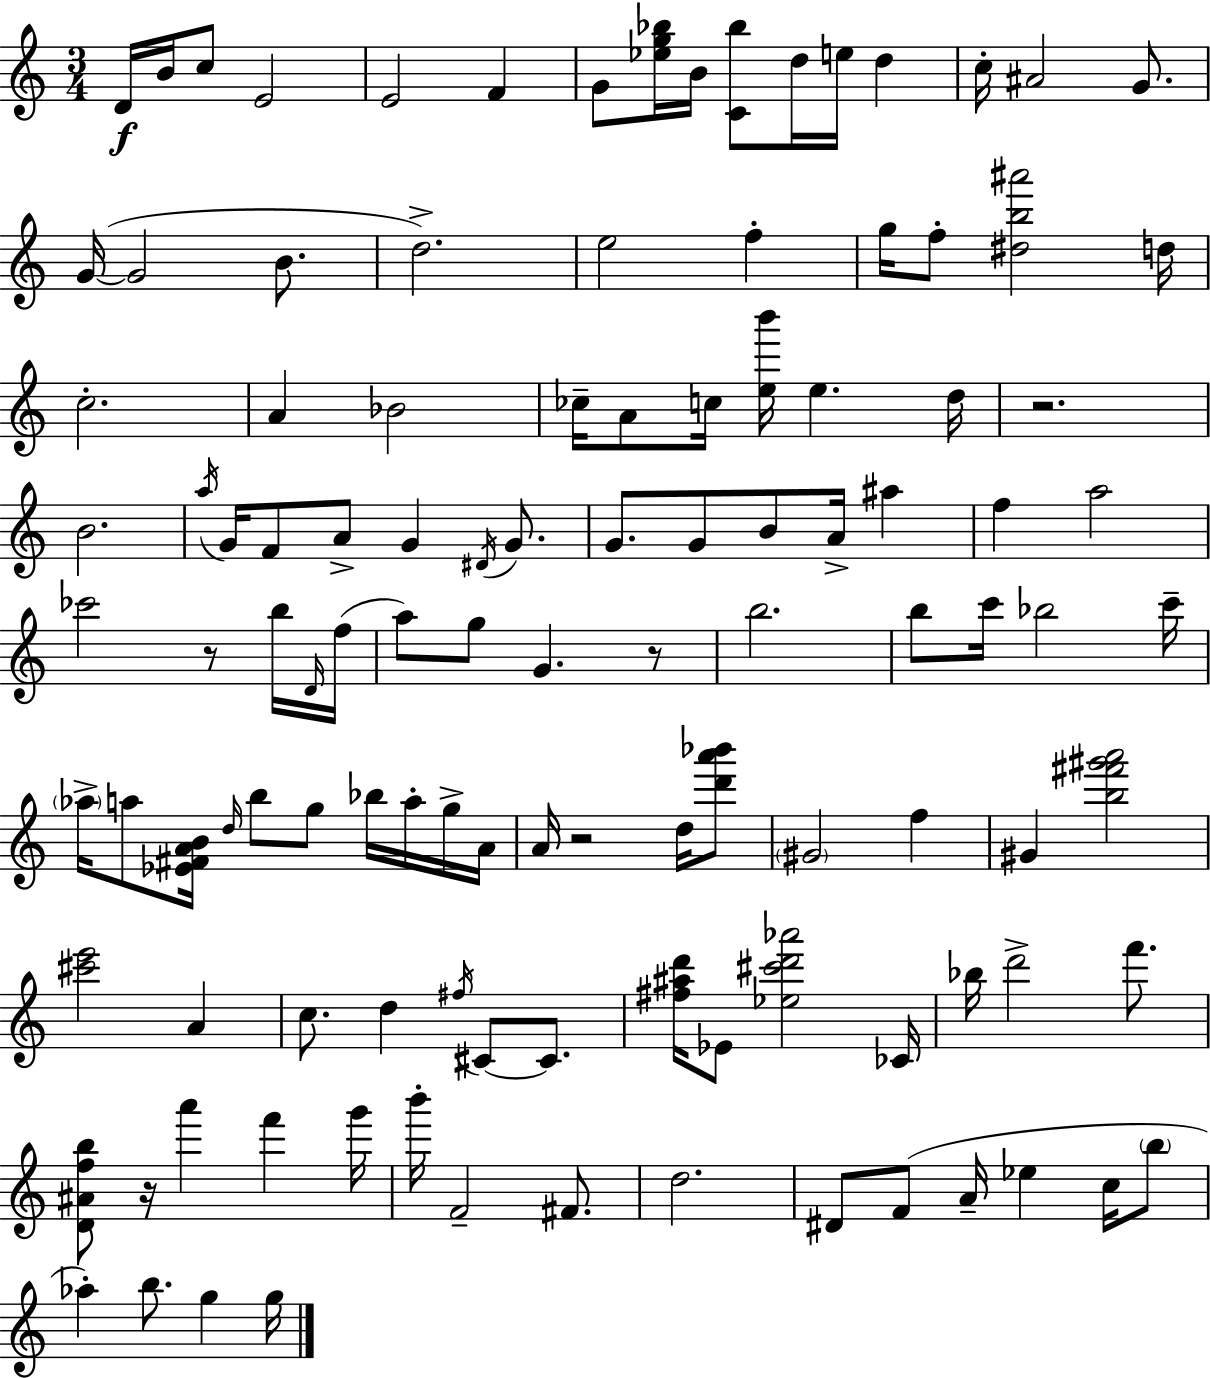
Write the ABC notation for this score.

X:1
T:
M:3/4
L:1/8
K:Am
!f!D/2 B/2 c E4 | E4 F2 | G [_eg_b]/2 =B/2 [C_b] d/2 =e/2 d2 | .c/2 ^A4 G3/2 |
(G/2- G4 B3/2 | !accent!d6) | e4 .f2 | g/2 .f [^db^a']4 =d/2 |
.c6 | A2 _B4 | !tenuto!_c/2 A =c/2 [eb']/2 e3 d/2 | z6 |
B6 | {/a/2} G/2 F !accent!A G2 {/^D/2} G3/2 | G3/2 G B !accent!A/2 ^a2 | f2 a4 |
_c'4 z b/2 {D/2} (f/2 | a) g G3 z | b6 | b c'/2 _b4 !tenuto!c'/2 |
!accent!_a/2 =a [_E^F=AB]/2 {d/2} b g _b/2 .=a/2 !accent!g/2 =A/2 | A/2 z4 d/2 [d'a'_b'] | ^G4 f2 | ^G2 [b^f'^g'a']4 |
[^c'e']4 A2 | c3/2 d2 {/^f/2} ^C- ^C3/2 | [^f^ad']/2 _E [_e^c'd'_a']4 _C/2 | _b/2 !accent!d'4 f'3/2 |
[D^Afb] z/2 =a'2 f'2 g'/2 | .b'/2 !tenuto!F4 ^F3/2 | d6 | ^D (F !tenuto!A/2 _e2 c/2 b |
._a2) b3/2 g2 g/2 |]